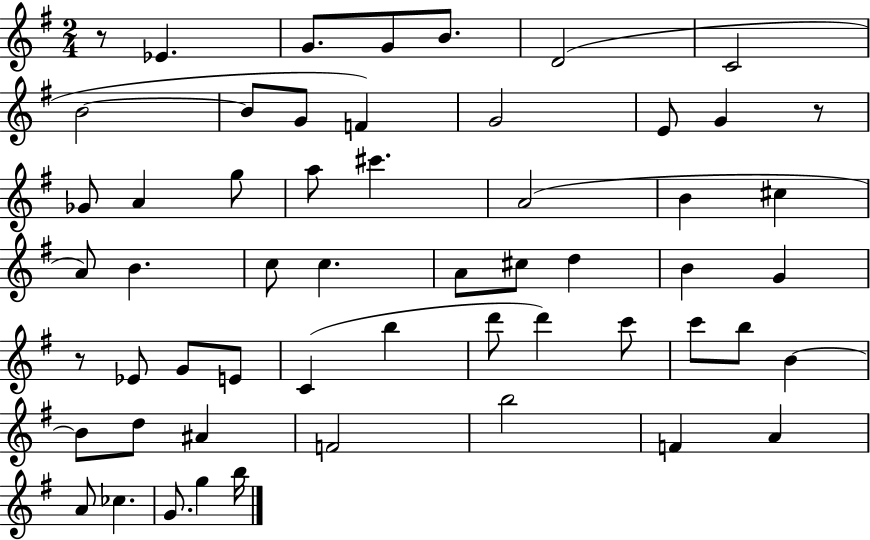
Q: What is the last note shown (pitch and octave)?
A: B5